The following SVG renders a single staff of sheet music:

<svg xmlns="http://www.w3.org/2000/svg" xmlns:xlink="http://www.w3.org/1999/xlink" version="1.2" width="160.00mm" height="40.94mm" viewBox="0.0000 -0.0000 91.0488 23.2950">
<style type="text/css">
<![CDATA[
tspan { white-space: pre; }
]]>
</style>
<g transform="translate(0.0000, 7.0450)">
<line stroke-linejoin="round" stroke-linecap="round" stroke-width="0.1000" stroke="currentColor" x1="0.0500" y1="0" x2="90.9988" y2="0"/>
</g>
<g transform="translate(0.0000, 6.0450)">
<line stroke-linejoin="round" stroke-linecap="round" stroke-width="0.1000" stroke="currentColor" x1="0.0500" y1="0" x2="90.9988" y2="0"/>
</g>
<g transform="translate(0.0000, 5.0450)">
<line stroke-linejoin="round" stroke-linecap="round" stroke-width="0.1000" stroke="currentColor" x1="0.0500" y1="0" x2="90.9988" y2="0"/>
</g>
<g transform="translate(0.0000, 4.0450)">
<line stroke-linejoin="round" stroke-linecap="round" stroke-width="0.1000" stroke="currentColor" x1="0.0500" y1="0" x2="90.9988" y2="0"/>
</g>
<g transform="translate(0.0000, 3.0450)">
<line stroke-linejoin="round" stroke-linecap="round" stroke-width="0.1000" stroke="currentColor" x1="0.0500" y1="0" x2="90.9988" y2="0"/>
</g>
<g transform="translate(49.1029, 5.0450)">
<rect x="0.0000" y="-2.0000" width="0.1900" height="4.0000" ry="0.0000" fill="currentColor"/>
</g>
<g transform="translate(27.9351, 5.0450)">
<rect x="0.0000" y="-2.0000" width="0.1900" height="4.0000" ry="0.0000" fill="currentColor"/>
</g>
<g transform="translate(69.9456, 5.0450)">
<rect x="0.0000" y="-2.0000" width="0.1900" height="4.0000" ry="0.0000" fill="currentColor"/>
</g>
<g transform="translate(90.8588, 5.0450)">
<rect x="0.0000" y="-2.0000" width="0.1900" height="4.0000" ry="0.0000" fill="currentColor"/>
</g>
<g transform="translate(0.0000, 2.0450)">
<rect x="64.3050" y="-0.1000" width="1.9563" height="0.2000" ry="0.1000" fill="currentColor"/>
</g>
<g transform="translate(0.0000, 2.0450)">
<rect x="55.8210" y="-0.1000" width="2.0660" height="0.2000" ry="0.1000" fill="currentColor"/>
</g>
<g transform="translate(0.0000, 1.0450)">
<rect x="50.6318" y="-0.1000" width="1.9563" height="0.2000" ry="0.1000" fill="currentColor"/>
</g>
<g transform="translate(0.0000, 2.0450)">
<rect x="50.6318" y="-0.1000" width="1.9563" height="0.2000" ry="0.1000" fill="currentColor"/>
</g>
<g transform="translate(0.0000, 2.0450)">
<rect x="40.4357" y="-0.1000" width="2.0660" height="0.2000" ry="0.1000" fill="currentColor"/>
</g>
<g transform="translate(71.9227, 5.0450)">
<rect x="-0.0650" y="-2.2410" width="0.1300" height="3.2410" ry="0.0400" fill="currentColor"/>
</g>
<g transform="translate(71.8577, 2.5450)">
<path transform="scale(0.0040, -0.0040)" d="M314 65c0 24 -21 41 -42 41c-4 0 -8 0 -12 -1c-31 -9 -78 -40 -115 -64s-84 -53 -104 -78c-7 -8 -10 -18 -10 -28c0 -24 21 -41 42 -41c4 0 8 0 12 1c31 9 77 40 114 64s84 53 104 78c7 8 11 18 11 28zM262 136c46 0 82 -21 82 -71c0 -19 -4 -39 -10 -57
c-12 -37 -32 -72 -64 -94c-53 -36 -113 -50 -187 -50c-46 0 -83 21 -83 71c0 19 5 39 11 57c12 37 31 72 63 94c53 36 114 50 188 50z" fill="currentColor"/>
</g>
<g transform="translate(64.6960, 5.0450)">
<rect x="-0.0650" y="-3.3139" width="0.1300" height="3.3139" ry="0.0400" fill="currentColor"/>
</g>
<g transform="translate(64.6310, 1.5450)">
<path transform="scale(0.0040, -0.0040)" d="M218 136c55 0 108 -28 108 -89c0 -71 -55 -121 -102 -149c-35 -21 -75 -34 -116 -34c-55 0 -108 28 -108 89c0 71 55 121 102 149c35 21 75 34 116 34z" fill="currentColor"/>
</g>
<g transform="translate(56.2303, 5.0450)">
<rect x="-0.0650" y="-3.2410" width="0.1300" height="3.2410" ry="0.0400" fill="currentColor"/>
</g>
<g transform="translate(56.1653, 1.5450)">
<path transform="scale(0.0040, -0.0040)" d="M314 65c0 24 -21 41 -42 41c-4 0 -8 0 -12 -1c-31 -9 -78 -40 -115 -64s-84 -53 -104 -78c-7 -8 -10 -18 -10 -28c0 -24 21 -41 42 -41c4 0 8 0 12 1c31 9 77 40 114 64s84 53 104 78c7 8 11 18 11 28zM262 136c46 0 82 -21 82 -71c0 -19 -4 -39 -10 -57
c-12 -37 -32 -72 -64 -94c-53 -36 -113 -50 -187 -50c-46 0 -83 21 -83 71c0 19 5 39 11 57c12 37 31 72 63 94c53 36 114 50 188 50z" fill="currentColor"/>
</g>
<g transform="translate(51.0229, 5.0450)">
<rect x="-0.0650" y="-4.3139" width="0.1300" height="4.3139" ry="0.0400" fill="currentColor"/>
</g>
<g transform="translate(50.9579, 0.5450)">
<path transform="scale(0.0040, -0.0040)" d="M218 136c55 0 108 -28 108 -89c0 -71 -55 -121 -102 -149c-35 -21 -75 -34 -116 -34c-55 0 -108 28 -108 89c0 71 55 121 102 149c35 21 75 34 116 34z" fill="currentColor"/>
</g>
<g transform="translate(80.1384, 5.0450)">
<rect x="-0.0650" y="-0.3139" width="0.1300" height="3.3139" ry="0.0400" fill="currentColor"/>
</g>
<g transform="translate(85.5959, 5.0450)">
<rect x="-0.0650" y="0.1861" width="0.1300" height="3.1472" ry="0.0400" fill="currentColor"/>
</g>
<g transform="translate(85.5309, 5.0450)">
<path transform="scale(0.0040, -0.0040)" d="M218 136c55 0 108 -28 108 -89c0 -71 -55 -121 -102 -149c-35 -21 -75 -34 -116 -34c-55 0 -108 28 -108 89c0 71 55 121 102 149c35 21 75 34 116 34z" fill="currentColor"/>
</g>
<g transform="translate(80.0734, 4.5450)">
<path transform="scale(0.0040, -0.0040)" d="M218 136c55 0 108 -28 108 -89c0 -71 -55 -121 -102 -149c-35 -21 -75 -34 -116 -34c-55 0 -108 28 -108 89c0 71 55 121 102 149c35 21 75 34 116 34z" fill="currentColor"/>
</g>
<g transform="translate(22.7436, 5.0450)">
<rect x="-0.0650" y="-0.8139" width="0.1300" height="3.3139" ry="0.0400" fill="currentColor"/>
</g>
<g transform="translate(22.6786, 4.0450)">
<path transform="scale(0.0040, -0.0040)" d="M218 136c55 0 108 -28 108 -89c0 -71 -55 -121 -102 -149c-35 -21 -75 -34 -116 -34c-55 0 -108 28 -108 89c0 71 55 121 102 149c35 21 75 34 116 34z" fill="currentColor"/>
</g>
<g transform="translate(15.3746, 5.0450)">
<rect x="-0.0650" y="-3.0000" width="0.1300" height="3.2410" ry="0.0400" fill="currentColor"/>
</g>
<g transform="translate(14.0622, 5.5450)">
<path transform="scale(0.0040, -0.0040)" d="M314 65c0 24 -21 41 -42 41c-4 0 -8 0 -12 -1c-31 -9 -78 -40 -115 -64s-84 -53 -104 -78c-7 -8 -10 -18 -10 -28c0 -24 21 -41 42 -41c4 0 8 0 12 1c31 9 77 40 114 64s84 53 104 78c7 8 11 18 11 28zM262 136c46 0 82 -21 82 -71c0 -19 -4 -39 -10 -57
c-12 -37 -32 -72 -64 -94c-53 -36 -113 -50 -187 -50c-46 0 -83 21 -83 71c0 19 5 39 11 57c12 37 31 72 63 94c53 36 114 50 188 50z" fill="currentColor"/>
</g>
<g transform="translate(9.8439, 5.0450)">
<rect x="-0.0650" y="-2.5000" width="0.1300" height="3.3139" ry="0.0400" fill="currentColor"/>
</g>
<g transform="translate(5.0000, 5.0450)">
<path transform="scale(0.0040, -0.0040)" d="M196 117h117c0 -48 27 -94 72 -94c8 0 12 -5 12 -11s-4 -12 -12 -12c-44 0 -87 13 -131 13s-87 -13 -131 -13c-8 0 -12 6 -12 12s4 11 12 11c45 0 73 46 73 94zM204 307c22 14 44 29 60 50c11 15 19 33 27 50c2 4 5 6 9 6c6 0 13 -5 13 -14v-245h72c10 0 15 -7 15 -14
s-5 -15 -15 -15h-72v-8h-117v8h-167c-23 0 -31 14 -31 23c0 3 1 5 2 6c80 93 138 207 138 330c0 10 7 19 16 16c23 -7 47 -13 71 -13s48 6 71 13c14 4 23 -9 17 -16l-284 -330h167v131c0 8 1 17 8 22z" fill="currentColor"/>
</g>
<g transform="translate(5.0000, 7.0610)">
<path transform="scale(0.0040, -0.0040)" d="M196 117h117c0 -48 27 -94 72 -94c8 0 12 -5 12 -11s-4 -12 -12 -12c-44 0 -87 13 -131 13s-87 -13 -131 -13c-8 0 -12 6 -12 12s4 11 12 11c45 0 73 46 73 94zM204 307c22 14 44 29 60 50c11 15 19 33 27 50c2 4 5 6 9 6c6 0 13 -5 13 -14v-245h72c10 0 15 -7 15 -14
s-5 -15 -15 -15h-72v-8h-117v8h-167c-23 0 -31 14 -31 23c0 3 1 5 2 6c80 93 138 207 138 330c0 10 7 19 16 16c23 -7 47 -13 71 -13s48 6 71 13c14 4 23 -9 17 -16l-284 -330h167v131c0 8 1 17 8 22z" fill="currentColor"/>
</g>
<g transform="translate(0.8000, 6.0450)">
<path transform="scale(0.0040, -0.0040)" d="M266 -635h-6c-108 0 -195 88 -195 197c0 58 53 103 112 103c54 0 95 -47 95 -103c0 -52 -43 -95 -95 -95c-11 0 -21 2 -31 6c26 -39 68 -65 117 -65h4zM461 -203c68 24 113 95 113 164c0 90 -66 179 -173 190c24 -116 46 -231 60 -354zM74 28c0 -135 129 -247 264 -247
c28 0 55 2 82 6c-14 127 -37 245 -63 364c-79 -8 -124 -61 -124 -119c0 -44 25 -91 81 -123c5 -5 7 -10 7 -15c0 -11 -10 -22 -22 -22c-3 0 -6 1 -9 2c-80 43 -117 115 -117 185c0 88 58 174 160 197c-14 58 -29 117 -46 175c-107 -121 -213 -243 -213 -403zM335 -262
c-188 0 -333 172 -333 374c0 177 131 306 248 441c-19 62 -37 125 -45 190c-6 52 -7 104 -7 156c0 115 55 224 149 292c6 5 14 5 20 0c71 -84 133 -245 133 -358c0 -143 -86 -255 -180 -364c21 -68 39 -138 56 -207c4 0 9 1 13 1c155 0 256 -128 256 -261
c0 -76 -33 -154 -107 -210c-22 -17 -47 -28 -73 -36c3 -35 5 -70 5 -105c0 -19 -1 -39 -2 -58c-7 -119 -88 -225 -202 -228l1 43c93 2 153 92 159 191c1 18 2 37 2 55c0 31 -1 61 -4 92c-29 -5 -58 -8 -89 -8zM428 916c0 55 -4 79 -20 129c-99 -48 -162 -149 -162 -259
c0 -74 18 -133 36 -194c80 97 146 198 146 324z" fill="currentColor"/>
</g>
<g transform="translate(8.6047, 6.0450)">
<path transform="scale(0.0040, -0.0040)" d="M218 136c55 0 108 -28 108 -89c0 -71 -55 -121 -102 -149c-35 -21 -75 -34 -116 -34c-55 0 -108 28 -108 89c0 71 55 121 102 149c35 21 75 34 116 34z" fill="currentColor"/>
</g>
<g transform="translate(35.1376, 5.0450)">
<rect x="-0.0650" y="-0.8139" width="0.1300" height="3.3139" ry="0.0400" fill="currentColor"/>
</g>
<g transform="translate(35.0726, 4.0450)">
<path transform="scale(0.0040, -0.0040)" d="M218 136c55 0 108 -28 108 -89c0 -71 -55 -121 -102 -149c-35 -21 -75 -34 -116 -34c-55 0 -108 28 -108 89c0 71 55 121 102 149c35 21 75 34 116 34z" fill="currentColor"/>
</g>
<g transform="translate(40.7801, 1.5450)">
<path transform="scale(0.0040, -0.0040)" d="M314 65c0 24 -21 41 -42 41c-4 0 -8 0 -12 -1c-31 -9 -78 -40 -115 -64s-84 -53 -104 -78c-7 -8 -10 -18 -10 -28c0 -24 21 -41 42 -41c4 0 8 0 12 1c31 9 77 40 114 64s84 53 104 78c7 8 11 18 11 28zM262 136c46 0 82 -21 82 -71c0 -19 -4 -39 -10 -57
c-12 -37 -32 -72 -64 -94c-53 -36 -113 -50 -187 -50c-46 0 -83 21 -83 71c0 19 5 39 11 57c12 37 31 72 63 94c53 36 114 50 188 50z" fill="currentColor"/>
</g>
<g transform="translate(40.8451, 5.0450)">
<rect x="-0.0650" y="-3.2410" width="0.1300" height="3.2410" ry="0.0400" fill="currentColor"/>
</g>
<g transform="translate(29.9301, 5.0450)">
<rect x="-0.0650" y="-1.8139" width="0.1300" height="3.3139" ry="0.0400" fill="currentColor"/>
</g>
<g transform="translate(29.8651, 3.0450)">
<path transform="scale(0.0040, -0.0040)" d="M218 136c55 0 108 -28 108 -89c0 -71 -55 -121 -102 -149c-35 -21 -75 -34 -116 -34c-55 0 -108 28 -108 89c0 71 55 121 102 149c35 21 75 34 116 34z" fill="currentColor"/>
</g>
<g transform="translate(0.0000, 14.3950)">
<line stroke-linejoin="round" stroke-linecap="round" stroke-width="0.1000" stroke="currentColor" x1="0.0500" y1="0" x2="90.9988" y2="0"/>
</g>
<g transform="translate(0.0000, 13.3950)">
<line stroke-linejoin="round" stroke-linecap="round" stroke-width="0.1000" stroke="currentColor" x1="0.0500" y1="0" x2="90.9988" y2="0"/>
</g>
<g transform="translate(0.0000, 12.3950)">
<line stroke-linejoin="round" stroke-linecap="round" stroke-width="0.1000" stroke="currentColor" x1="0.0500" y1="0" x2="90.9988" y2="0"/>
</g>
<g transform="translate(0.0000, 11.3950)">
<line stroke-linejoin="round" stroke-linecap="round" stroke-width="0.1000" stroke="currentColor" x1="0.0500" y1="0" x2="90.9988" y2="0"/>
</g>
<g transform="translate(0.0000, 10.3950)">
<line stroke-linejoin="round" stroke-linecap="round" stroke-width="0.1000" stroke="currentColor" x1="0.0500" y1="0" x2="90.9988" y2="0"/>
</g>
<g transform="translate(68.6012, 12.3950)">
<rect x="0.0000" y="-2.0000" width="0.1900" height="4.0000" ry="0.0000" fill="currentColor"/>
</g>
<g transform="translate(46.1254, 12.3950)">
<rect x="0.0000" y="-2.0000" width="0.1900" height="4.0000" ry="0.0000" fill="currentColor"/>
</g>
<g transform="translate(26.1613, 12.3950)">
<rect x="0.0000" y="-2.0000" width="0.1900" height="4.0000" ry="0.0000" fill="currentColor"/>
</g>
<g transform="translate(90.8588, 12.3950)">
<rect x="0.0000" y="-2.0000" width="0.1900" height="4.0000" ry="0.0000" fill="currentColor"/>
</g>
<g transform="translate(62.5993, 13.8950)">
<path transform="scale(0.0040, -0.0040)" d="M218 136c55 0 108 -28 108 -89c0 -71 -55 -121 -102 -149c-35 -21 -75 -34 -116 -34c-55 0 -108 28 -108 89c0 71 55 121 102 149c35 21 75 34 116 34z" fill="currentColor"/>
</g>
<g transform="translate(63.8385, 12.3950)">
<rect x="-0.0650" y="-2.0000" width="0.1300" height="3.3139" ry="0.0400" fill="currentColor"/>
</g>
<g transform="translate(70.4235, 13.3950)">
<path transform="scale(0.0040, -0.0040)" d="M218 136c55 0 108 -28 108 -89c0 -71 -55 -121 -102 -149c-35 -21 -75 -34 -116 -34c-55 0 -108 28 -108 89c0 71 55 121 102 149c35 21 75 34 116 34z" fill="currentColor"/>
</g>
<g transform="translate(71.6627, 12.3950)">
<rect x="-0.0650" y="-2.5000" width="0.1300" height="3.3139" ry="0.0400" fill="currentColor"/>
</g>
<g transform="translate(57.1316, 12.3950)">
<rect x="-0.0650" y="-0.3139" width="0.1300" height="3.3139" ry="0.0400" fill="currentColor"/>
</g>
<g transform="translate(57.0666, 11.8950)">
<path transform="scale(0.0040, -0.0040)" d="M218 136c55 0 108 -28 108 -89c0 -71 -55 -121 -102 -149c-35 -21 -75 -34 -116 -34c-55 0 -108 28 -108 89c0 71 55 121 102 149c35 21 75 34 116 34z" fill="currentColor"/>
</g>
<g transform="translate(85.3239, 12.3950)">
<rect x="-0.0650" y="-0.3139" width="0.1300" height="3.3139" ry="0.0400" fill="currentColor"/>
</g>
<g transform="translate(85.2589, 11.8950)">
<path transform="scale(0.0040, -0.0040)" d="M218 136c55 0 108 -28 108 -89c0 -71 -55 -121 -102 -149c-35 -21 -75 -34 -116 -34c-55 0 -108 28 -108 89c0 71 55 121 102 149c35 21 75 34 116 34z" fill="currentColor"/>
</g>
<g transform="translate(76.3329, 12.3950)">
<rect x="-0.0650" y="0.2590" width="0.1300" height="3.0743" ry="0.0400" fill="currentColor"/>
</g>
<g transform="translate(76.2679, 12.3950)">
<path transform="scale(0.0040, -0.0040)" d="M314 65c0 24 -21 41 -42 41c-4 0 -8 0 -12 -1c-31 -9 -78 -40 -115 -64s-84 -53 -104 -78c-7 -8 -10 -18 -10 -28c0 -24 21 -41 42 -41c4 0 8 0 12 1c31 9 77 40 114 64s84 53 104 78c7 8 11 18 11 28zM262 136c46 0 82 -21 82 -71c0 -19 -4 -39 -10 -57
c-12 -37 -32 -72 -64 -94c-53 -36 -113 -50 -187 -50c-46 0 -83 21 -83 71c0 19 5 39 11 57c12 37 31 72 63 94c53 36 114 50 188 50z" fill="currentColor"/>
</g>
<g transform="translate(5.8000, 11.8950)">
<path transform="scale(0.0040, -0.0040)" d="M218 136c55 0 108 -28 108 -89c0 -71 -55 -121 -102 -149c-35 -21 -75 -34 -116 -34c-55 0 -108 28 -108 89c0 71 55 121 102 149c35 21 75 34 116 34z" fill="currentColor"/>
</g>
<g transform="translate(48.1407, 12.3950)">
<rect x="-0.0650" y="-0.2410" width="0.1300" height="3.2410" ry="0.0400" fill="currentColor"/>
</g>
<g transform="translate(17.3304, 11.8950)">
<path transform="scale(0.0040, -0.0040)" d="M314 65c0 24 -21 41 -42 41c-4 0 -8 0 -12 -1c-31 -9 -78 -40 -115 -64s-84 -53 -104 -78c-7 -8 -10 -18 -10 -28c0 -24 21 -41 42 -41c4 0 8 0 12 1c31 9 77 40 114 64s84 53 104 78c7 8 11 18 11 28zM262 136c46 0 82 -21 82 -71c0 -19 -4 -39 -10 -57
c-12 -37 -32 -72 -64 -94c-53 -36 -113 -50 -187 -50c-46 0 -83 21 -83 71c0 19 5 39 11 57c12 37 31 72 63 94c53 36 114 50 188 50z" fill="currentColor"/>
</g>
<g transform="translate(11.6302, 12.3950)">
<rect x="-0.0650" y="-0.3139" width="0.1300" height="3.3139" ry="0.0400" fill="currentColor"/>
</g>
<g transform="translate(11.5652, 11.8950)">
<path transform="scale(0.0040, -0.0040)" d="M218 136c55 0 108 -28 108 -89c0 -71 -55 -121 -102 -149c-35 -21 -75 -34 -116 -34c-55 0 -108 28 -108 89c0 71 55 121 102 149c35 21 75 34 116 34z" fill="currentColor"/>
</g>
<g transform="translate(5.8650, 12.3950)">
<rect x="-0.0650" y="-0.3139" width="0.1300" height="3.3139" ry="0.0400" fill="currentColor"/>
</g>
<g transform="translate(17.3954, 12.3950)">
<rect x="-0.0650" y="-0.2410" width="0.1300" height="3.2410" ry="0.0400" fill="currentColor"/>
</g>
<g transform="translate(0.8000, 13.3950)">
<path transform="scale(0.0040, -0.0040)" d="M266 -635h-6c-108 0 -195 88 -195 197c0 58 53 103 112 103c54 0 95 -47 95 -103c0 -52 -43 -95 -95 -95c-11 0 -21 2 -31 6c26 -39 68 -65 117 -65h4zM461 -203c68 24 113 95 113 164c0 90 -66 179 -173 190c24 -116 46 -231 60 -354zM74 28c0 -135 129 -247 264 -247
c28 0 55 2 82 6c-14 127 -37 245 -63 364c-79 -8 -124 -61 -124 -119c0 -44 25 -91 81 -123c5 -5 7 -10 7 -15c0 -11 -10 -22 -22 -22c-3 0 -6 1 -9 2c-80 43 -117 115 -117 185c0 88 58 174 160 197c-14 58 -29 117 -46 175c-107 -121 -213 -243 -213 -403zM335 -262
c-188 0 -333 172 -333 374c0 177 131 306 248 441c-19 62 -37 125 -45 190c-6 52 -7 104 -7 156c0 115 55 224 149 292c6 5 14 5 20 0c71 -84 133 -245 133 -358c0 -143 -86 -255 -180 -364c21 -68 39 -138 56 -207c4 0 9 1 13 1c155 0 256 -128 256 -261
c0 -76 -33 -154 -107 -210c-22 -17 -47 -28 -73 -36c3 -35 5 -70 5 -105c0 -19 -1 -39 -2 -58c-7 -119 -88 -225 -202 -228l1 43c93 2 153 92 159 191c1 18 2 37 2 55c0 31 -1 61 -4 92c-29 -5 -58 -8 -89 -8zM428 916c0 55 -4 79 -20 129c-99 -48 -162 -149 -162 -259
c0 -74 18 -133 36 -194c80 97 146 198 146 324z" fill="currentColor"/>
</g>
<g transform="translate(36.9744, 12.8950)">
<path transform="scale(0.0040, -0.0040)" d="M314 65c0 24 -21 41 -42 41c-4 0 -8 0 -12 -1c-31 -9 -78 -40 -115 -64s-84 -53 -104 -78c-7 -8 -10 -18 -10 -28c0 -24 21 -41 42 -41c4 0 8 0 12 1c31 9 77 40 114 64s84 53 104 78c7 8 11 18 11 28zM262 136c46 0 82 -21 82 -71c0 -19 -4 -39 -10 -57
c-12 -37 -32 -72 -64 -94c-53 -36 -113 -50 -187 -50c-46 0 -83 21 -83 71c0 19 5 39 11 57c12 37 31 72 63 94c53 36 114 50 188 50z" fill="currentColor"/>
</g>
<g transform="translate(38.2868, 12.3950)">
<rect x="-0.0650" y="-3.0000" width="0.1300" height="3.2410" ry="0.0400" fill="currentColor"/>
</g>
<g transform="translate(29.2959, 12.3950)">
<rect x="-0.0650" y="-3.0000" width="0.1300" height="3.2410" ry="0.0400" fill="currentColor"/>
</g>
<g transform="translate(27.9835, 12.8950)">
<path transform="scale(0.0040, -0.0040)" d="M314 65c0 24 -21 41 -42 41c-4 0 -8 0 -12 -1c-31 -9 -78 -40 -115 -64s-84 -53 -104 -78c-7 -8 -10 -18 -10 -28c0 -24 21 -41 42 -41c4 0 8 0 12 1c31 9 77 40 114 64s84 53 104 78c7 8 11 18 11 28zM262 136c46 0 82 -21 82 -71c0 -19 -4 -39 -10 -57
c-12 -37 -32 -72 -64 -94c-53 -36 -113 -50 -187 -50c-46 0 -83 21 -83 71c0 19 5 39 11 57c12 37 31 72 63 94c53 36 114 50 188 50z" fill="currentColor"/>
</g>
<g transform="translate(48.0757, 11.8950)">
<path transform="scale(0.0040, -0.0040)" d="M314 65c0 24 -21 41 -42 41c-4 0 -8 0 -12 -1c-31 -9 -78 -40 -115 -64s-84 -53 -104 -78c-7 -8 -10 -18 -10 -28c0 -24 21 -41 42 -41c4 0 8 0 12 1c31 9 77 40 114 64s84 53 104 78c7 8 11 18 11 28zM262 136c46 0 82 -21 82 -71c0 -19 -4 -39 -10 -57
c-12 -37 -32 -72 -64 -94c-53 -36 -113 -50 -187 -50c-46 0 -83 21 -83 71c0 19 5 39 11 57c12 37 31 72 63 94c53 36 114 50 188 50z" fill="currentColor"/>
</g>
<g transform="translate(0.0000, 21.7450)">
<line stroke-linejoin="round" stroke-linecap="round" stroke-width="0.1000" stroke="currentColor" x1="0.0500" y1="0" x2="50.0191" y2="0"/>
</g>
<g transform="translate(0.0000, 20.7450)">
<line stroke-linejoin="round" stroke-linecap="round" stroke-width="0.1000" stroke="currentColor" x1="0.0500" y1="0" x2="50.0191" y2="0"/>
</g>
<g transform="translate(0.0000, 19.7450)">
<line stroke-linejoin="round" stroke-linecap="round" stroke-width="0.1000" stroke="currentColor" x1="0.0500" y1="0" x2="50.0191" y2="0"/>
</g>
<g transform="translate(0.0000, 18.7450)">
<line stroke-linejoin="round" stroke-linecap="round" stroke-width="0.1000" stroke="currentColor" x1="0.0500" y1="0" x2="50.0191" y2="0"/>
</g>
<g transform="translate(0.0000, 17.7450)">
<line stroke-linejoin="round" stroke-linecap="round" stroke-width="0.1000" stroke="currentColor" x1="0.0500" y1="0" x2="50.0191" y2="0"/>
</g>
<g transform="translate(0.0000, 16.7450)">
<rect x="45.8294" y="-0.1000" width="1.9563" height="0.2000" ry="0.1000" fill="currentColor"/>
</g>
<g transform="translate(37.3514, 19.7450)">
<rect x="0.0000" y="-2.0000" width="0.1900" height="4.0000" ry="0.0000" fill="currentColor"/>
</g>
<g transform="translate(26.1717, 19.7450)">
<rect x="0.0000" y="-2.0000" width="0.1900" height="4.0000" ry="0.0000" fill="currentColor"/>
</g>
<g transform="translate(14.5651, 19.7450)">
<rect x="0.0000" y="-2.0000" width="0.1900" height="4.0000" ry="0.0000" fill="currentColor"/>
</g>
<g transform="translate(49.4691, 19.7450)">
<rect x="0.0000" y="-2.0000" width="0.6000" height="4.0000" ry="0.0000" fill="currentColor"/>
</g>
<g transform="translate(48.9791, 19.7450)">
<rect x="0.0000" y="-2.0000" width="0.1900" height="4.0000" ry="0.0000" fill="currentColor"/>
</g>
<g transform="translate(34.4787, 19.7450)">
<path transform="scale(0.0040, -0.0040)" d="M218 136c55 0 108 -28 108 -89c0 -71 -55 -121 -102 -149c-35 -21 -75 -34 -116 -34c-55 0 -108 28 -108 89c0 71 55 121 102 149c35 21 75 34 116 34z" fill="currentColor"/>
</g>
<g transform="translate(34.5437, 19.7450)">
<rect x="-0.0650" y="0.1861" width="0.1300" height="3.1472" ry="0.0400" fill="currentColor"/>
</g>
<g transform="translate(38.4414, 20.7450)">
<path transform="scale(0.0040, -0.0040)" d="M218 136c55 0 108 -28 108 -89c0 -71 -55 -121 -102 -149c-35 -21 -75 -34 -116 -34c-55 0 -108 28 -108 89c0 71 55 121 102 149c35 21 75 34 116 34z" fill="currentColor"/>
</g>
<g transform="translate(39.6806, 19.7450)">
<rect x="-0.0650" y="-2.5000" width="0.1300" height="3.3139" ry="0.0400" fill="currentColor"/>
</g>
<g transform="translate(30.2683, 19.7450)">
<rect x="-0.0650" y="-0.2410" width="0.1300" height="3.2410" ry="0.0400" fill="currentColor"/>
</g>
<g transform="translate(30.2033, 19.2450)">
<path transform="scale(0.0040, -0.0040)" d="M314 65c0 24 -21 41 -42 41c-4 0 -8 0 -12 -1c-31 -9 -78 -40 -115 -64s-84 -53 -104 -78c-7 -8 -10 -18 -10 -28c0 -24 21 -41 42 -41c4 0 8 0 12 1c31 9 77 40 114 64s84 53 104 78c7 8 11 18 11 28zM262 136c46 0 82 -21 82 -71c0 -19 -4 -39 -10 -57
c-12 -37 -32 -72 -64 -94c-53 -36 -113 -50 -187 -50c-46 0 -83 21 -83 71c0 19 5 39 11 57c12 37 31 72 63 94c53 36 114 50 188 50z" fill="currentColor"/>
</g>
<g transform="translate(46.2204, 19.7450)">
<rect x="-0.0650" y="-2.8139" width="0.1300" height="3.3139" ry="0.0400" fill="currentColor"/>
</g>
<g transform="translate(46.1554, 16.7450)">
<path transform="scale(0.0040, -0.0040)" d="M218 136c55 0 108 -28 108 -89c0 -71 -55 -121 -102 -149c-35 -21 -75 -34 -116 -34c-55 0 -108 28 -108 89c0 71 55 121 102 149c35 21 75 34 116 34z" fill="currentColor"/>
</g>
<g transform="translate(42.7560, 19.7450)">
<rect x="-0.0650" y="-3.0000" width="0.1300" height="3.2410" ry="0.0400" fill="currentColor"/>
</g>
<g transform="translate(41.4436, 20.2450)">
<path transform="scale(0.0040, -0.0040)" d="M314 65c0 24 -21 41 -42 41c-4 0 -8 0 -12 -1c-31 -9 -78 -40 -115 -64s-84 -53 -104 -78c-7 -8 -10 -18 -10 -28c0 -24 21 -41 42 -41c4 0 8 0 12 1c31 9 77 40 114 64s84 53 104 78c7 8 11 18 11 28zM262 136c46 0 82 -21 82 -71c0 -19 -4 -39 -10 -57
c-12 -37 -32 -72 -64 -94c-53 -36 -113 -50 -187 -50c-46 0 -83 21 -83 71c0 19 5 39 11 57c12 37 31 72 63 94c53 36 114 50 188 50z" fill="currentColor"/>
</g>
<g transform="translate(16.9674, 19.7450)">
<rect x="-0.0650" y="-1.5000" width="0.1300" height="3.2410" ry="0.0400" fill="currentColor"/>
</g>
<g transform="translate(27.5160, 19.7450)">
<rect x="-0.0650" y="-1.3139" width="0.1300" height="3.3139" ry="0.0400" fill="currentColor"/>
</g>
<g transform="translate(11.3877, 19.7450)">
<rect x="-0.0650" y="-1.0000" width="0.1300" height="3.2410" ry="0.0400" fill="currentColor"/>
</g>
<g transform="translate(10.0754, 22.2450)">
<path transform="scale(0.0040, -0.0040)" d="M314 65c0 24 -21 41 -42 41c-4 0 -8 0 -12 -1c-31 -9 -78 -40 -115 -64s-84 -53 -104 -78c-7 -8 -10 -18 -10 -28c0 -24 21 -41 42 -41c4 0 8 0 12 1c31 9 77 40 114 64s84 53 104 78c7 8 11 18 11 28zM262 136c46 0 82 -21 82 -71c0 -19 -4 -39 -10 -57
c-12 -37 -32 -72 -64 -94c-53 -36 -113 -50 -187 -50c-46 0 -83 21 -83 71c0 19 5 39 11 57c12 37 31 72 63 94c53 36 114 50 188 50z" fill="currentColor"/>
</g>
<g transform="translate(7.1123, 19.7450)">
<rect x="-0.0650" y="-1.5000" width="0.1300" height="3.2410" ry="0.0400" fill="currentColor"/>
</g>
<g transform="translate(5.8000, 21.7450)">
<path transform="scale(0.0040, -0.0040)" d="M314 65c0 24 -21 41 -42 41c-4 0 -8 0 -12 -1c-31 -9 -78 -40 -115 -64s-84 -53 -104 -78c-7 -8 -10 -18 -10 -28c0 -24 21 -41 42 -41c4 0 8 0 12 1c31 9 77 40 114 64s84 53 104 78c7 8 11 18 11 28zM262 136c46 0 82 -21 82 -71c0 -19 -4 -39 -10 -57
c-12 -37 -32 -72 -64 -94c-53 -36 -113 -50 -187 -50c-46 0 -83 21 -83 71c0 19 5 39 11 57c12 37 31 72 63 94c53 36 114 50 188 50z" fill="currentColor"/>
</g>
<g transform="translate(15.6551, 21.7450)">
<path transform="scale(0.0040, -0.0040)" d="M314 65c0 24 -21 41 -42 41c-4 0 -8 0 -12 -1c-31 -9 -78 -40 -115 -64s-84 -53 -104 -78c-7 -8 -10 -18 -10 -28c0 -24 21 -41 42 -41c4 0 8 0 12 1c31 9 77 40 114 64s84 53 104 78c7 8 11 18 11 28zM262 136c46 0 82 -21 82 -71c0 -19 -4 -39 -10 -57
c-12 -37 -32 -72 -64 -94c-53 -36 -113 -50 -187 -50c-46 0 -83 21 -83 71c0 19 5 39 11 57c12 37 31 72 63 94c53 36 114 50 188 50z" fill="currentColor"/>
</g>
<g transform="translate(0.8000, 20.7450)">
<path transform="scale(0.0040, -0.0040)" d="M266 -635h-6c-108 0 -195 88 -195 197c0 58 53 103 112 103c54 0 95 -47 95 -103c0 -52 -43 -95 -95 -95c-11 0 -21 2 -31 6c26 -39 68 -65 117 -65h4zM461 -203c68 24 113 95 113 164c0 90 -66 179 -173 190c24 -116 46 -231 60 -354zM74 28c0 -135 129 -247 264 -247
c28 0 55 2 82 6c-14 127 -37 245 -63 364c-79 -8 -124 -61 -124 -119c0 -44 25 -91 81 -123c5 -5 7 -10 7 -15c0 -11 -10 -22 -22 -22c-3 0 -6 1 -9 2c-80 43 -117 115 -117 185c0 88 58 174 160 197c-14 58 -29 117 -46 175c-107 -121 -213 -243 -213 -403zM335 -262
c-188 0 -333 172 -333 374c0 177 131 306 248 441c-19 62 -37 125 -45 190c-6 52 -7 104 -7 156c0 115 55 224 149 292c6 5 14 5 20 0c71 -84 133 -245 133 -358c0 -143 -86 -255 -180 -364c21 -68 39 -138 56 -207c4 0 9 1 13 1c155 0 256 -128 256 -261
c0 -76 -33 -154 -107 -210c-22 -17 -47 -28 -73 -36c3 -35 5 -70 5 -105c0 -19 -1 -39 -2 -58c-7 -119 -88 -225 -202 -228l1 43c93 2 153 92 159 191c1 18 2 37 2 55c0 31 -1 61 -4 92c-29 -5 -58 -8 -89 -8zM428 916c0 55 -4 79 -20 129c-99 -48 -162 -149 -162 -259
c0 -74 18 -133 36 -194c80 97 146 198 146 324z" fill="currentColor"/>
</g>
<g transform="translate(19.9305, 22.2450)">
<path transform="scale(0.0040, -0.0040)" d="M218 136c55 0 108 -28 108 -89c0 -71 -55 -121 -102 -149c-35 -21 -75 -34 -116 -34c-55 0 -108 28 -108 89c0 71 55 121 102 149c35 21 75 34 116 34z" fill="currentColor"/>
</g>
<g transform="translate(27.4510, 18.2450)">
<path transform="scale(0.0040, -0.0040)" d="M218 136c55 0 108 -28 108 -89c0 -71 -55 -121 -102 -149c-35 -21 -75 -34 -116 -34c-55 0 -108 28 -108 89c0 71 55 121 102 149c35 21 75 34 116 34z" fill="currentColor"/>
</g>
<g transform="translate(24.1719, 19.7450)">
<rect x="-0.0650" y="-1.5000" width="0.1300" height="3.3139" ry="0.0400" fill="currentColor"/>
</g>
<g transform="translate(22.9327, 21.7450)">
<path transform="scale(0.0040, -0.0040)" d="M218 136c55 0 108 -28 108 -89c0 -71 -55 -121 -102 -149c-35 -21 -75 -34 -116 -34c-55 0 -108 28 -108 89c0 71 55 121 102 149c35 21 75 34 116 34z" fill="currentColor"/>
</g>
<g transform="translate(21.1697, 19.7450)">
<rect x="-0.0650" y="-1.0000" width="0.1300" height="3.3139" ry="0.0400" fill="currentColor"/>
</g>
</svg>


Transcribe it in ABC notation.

X:1
T:
M:4/4
L:1/8
K:C
G2 A4 d2 | f2 d2 b4 | d'2 b4 b2 | g4 c2 B2 |
c2 c2 c4 | A4 A4 | c4 c2 F2 | G2 B4 c2 |
E4 D4 | E4 D2 E2 | e2 c4 B2 | G2 A4 a2 |]